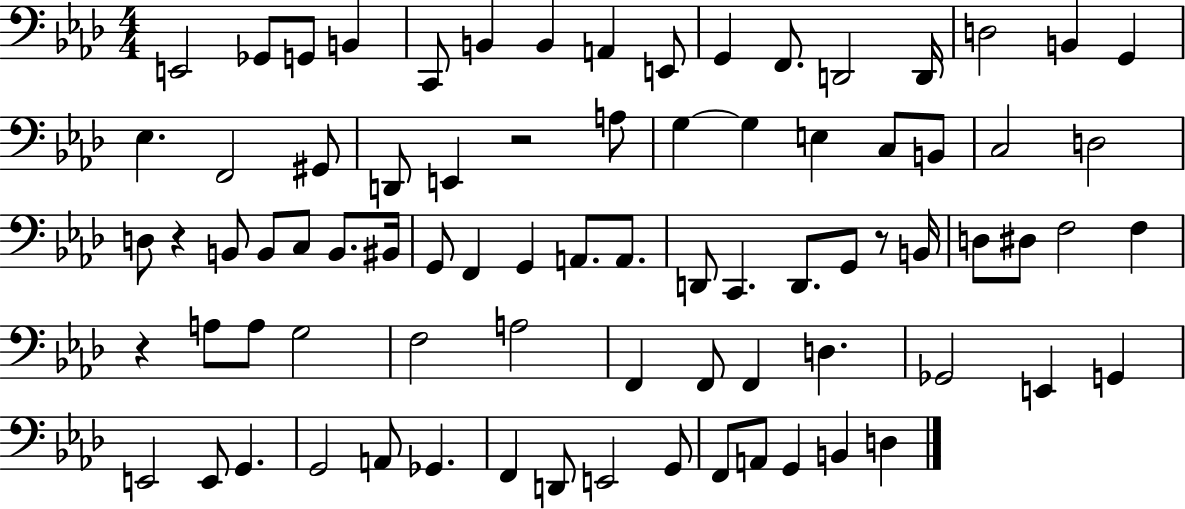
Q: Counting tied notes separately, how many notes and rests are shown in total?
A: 80